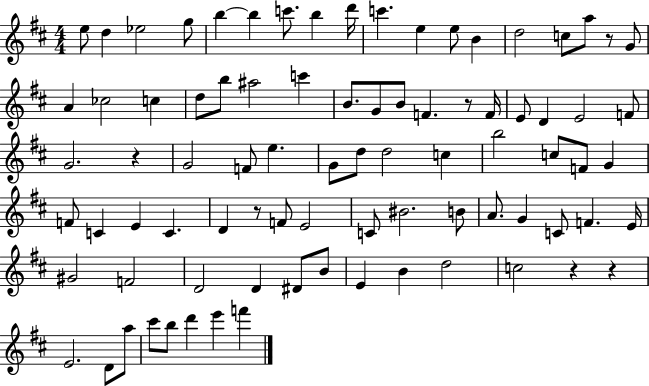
{
  \clef treble
  \numericTimeSignature
  \time 4/4
  \key d \major
  e''8 d''4 ees''2 g''8 | b''4~ b''4 c'''8. b''4 d'''16 | c'''4. e''4 e''8 b'4 | d''2 c''8 a''8 r8 g'8 | \break a'4 ces''2 c''4 | d''8 b''8 ais''2 c'''4 | b'8. g'8 b'8 f'4. r8 f'16 | e'8 d'4 e'2 f'8 | \break g'2. r4 | g'2 f'8 e''4. | g'8 d''8 d''2 c''4 | b''2 c''8 f'8 g'4 | \break f'8 c'4 e'4 c'4. | d'4 r8 f'8 e'2 | c'8 bis'2. b'8 | a'8. g'4 c'8 f'4. e'16 | \break gis'2 f'2 | d'2 d'4 dis'8 b'8 | e'4 b'4 d''2 | c''2 r4 r4 | \break e'2. d'8 a''8 | cis'''8 b''8 d'''4 e'''4 f'''4 | \bar "|."
}